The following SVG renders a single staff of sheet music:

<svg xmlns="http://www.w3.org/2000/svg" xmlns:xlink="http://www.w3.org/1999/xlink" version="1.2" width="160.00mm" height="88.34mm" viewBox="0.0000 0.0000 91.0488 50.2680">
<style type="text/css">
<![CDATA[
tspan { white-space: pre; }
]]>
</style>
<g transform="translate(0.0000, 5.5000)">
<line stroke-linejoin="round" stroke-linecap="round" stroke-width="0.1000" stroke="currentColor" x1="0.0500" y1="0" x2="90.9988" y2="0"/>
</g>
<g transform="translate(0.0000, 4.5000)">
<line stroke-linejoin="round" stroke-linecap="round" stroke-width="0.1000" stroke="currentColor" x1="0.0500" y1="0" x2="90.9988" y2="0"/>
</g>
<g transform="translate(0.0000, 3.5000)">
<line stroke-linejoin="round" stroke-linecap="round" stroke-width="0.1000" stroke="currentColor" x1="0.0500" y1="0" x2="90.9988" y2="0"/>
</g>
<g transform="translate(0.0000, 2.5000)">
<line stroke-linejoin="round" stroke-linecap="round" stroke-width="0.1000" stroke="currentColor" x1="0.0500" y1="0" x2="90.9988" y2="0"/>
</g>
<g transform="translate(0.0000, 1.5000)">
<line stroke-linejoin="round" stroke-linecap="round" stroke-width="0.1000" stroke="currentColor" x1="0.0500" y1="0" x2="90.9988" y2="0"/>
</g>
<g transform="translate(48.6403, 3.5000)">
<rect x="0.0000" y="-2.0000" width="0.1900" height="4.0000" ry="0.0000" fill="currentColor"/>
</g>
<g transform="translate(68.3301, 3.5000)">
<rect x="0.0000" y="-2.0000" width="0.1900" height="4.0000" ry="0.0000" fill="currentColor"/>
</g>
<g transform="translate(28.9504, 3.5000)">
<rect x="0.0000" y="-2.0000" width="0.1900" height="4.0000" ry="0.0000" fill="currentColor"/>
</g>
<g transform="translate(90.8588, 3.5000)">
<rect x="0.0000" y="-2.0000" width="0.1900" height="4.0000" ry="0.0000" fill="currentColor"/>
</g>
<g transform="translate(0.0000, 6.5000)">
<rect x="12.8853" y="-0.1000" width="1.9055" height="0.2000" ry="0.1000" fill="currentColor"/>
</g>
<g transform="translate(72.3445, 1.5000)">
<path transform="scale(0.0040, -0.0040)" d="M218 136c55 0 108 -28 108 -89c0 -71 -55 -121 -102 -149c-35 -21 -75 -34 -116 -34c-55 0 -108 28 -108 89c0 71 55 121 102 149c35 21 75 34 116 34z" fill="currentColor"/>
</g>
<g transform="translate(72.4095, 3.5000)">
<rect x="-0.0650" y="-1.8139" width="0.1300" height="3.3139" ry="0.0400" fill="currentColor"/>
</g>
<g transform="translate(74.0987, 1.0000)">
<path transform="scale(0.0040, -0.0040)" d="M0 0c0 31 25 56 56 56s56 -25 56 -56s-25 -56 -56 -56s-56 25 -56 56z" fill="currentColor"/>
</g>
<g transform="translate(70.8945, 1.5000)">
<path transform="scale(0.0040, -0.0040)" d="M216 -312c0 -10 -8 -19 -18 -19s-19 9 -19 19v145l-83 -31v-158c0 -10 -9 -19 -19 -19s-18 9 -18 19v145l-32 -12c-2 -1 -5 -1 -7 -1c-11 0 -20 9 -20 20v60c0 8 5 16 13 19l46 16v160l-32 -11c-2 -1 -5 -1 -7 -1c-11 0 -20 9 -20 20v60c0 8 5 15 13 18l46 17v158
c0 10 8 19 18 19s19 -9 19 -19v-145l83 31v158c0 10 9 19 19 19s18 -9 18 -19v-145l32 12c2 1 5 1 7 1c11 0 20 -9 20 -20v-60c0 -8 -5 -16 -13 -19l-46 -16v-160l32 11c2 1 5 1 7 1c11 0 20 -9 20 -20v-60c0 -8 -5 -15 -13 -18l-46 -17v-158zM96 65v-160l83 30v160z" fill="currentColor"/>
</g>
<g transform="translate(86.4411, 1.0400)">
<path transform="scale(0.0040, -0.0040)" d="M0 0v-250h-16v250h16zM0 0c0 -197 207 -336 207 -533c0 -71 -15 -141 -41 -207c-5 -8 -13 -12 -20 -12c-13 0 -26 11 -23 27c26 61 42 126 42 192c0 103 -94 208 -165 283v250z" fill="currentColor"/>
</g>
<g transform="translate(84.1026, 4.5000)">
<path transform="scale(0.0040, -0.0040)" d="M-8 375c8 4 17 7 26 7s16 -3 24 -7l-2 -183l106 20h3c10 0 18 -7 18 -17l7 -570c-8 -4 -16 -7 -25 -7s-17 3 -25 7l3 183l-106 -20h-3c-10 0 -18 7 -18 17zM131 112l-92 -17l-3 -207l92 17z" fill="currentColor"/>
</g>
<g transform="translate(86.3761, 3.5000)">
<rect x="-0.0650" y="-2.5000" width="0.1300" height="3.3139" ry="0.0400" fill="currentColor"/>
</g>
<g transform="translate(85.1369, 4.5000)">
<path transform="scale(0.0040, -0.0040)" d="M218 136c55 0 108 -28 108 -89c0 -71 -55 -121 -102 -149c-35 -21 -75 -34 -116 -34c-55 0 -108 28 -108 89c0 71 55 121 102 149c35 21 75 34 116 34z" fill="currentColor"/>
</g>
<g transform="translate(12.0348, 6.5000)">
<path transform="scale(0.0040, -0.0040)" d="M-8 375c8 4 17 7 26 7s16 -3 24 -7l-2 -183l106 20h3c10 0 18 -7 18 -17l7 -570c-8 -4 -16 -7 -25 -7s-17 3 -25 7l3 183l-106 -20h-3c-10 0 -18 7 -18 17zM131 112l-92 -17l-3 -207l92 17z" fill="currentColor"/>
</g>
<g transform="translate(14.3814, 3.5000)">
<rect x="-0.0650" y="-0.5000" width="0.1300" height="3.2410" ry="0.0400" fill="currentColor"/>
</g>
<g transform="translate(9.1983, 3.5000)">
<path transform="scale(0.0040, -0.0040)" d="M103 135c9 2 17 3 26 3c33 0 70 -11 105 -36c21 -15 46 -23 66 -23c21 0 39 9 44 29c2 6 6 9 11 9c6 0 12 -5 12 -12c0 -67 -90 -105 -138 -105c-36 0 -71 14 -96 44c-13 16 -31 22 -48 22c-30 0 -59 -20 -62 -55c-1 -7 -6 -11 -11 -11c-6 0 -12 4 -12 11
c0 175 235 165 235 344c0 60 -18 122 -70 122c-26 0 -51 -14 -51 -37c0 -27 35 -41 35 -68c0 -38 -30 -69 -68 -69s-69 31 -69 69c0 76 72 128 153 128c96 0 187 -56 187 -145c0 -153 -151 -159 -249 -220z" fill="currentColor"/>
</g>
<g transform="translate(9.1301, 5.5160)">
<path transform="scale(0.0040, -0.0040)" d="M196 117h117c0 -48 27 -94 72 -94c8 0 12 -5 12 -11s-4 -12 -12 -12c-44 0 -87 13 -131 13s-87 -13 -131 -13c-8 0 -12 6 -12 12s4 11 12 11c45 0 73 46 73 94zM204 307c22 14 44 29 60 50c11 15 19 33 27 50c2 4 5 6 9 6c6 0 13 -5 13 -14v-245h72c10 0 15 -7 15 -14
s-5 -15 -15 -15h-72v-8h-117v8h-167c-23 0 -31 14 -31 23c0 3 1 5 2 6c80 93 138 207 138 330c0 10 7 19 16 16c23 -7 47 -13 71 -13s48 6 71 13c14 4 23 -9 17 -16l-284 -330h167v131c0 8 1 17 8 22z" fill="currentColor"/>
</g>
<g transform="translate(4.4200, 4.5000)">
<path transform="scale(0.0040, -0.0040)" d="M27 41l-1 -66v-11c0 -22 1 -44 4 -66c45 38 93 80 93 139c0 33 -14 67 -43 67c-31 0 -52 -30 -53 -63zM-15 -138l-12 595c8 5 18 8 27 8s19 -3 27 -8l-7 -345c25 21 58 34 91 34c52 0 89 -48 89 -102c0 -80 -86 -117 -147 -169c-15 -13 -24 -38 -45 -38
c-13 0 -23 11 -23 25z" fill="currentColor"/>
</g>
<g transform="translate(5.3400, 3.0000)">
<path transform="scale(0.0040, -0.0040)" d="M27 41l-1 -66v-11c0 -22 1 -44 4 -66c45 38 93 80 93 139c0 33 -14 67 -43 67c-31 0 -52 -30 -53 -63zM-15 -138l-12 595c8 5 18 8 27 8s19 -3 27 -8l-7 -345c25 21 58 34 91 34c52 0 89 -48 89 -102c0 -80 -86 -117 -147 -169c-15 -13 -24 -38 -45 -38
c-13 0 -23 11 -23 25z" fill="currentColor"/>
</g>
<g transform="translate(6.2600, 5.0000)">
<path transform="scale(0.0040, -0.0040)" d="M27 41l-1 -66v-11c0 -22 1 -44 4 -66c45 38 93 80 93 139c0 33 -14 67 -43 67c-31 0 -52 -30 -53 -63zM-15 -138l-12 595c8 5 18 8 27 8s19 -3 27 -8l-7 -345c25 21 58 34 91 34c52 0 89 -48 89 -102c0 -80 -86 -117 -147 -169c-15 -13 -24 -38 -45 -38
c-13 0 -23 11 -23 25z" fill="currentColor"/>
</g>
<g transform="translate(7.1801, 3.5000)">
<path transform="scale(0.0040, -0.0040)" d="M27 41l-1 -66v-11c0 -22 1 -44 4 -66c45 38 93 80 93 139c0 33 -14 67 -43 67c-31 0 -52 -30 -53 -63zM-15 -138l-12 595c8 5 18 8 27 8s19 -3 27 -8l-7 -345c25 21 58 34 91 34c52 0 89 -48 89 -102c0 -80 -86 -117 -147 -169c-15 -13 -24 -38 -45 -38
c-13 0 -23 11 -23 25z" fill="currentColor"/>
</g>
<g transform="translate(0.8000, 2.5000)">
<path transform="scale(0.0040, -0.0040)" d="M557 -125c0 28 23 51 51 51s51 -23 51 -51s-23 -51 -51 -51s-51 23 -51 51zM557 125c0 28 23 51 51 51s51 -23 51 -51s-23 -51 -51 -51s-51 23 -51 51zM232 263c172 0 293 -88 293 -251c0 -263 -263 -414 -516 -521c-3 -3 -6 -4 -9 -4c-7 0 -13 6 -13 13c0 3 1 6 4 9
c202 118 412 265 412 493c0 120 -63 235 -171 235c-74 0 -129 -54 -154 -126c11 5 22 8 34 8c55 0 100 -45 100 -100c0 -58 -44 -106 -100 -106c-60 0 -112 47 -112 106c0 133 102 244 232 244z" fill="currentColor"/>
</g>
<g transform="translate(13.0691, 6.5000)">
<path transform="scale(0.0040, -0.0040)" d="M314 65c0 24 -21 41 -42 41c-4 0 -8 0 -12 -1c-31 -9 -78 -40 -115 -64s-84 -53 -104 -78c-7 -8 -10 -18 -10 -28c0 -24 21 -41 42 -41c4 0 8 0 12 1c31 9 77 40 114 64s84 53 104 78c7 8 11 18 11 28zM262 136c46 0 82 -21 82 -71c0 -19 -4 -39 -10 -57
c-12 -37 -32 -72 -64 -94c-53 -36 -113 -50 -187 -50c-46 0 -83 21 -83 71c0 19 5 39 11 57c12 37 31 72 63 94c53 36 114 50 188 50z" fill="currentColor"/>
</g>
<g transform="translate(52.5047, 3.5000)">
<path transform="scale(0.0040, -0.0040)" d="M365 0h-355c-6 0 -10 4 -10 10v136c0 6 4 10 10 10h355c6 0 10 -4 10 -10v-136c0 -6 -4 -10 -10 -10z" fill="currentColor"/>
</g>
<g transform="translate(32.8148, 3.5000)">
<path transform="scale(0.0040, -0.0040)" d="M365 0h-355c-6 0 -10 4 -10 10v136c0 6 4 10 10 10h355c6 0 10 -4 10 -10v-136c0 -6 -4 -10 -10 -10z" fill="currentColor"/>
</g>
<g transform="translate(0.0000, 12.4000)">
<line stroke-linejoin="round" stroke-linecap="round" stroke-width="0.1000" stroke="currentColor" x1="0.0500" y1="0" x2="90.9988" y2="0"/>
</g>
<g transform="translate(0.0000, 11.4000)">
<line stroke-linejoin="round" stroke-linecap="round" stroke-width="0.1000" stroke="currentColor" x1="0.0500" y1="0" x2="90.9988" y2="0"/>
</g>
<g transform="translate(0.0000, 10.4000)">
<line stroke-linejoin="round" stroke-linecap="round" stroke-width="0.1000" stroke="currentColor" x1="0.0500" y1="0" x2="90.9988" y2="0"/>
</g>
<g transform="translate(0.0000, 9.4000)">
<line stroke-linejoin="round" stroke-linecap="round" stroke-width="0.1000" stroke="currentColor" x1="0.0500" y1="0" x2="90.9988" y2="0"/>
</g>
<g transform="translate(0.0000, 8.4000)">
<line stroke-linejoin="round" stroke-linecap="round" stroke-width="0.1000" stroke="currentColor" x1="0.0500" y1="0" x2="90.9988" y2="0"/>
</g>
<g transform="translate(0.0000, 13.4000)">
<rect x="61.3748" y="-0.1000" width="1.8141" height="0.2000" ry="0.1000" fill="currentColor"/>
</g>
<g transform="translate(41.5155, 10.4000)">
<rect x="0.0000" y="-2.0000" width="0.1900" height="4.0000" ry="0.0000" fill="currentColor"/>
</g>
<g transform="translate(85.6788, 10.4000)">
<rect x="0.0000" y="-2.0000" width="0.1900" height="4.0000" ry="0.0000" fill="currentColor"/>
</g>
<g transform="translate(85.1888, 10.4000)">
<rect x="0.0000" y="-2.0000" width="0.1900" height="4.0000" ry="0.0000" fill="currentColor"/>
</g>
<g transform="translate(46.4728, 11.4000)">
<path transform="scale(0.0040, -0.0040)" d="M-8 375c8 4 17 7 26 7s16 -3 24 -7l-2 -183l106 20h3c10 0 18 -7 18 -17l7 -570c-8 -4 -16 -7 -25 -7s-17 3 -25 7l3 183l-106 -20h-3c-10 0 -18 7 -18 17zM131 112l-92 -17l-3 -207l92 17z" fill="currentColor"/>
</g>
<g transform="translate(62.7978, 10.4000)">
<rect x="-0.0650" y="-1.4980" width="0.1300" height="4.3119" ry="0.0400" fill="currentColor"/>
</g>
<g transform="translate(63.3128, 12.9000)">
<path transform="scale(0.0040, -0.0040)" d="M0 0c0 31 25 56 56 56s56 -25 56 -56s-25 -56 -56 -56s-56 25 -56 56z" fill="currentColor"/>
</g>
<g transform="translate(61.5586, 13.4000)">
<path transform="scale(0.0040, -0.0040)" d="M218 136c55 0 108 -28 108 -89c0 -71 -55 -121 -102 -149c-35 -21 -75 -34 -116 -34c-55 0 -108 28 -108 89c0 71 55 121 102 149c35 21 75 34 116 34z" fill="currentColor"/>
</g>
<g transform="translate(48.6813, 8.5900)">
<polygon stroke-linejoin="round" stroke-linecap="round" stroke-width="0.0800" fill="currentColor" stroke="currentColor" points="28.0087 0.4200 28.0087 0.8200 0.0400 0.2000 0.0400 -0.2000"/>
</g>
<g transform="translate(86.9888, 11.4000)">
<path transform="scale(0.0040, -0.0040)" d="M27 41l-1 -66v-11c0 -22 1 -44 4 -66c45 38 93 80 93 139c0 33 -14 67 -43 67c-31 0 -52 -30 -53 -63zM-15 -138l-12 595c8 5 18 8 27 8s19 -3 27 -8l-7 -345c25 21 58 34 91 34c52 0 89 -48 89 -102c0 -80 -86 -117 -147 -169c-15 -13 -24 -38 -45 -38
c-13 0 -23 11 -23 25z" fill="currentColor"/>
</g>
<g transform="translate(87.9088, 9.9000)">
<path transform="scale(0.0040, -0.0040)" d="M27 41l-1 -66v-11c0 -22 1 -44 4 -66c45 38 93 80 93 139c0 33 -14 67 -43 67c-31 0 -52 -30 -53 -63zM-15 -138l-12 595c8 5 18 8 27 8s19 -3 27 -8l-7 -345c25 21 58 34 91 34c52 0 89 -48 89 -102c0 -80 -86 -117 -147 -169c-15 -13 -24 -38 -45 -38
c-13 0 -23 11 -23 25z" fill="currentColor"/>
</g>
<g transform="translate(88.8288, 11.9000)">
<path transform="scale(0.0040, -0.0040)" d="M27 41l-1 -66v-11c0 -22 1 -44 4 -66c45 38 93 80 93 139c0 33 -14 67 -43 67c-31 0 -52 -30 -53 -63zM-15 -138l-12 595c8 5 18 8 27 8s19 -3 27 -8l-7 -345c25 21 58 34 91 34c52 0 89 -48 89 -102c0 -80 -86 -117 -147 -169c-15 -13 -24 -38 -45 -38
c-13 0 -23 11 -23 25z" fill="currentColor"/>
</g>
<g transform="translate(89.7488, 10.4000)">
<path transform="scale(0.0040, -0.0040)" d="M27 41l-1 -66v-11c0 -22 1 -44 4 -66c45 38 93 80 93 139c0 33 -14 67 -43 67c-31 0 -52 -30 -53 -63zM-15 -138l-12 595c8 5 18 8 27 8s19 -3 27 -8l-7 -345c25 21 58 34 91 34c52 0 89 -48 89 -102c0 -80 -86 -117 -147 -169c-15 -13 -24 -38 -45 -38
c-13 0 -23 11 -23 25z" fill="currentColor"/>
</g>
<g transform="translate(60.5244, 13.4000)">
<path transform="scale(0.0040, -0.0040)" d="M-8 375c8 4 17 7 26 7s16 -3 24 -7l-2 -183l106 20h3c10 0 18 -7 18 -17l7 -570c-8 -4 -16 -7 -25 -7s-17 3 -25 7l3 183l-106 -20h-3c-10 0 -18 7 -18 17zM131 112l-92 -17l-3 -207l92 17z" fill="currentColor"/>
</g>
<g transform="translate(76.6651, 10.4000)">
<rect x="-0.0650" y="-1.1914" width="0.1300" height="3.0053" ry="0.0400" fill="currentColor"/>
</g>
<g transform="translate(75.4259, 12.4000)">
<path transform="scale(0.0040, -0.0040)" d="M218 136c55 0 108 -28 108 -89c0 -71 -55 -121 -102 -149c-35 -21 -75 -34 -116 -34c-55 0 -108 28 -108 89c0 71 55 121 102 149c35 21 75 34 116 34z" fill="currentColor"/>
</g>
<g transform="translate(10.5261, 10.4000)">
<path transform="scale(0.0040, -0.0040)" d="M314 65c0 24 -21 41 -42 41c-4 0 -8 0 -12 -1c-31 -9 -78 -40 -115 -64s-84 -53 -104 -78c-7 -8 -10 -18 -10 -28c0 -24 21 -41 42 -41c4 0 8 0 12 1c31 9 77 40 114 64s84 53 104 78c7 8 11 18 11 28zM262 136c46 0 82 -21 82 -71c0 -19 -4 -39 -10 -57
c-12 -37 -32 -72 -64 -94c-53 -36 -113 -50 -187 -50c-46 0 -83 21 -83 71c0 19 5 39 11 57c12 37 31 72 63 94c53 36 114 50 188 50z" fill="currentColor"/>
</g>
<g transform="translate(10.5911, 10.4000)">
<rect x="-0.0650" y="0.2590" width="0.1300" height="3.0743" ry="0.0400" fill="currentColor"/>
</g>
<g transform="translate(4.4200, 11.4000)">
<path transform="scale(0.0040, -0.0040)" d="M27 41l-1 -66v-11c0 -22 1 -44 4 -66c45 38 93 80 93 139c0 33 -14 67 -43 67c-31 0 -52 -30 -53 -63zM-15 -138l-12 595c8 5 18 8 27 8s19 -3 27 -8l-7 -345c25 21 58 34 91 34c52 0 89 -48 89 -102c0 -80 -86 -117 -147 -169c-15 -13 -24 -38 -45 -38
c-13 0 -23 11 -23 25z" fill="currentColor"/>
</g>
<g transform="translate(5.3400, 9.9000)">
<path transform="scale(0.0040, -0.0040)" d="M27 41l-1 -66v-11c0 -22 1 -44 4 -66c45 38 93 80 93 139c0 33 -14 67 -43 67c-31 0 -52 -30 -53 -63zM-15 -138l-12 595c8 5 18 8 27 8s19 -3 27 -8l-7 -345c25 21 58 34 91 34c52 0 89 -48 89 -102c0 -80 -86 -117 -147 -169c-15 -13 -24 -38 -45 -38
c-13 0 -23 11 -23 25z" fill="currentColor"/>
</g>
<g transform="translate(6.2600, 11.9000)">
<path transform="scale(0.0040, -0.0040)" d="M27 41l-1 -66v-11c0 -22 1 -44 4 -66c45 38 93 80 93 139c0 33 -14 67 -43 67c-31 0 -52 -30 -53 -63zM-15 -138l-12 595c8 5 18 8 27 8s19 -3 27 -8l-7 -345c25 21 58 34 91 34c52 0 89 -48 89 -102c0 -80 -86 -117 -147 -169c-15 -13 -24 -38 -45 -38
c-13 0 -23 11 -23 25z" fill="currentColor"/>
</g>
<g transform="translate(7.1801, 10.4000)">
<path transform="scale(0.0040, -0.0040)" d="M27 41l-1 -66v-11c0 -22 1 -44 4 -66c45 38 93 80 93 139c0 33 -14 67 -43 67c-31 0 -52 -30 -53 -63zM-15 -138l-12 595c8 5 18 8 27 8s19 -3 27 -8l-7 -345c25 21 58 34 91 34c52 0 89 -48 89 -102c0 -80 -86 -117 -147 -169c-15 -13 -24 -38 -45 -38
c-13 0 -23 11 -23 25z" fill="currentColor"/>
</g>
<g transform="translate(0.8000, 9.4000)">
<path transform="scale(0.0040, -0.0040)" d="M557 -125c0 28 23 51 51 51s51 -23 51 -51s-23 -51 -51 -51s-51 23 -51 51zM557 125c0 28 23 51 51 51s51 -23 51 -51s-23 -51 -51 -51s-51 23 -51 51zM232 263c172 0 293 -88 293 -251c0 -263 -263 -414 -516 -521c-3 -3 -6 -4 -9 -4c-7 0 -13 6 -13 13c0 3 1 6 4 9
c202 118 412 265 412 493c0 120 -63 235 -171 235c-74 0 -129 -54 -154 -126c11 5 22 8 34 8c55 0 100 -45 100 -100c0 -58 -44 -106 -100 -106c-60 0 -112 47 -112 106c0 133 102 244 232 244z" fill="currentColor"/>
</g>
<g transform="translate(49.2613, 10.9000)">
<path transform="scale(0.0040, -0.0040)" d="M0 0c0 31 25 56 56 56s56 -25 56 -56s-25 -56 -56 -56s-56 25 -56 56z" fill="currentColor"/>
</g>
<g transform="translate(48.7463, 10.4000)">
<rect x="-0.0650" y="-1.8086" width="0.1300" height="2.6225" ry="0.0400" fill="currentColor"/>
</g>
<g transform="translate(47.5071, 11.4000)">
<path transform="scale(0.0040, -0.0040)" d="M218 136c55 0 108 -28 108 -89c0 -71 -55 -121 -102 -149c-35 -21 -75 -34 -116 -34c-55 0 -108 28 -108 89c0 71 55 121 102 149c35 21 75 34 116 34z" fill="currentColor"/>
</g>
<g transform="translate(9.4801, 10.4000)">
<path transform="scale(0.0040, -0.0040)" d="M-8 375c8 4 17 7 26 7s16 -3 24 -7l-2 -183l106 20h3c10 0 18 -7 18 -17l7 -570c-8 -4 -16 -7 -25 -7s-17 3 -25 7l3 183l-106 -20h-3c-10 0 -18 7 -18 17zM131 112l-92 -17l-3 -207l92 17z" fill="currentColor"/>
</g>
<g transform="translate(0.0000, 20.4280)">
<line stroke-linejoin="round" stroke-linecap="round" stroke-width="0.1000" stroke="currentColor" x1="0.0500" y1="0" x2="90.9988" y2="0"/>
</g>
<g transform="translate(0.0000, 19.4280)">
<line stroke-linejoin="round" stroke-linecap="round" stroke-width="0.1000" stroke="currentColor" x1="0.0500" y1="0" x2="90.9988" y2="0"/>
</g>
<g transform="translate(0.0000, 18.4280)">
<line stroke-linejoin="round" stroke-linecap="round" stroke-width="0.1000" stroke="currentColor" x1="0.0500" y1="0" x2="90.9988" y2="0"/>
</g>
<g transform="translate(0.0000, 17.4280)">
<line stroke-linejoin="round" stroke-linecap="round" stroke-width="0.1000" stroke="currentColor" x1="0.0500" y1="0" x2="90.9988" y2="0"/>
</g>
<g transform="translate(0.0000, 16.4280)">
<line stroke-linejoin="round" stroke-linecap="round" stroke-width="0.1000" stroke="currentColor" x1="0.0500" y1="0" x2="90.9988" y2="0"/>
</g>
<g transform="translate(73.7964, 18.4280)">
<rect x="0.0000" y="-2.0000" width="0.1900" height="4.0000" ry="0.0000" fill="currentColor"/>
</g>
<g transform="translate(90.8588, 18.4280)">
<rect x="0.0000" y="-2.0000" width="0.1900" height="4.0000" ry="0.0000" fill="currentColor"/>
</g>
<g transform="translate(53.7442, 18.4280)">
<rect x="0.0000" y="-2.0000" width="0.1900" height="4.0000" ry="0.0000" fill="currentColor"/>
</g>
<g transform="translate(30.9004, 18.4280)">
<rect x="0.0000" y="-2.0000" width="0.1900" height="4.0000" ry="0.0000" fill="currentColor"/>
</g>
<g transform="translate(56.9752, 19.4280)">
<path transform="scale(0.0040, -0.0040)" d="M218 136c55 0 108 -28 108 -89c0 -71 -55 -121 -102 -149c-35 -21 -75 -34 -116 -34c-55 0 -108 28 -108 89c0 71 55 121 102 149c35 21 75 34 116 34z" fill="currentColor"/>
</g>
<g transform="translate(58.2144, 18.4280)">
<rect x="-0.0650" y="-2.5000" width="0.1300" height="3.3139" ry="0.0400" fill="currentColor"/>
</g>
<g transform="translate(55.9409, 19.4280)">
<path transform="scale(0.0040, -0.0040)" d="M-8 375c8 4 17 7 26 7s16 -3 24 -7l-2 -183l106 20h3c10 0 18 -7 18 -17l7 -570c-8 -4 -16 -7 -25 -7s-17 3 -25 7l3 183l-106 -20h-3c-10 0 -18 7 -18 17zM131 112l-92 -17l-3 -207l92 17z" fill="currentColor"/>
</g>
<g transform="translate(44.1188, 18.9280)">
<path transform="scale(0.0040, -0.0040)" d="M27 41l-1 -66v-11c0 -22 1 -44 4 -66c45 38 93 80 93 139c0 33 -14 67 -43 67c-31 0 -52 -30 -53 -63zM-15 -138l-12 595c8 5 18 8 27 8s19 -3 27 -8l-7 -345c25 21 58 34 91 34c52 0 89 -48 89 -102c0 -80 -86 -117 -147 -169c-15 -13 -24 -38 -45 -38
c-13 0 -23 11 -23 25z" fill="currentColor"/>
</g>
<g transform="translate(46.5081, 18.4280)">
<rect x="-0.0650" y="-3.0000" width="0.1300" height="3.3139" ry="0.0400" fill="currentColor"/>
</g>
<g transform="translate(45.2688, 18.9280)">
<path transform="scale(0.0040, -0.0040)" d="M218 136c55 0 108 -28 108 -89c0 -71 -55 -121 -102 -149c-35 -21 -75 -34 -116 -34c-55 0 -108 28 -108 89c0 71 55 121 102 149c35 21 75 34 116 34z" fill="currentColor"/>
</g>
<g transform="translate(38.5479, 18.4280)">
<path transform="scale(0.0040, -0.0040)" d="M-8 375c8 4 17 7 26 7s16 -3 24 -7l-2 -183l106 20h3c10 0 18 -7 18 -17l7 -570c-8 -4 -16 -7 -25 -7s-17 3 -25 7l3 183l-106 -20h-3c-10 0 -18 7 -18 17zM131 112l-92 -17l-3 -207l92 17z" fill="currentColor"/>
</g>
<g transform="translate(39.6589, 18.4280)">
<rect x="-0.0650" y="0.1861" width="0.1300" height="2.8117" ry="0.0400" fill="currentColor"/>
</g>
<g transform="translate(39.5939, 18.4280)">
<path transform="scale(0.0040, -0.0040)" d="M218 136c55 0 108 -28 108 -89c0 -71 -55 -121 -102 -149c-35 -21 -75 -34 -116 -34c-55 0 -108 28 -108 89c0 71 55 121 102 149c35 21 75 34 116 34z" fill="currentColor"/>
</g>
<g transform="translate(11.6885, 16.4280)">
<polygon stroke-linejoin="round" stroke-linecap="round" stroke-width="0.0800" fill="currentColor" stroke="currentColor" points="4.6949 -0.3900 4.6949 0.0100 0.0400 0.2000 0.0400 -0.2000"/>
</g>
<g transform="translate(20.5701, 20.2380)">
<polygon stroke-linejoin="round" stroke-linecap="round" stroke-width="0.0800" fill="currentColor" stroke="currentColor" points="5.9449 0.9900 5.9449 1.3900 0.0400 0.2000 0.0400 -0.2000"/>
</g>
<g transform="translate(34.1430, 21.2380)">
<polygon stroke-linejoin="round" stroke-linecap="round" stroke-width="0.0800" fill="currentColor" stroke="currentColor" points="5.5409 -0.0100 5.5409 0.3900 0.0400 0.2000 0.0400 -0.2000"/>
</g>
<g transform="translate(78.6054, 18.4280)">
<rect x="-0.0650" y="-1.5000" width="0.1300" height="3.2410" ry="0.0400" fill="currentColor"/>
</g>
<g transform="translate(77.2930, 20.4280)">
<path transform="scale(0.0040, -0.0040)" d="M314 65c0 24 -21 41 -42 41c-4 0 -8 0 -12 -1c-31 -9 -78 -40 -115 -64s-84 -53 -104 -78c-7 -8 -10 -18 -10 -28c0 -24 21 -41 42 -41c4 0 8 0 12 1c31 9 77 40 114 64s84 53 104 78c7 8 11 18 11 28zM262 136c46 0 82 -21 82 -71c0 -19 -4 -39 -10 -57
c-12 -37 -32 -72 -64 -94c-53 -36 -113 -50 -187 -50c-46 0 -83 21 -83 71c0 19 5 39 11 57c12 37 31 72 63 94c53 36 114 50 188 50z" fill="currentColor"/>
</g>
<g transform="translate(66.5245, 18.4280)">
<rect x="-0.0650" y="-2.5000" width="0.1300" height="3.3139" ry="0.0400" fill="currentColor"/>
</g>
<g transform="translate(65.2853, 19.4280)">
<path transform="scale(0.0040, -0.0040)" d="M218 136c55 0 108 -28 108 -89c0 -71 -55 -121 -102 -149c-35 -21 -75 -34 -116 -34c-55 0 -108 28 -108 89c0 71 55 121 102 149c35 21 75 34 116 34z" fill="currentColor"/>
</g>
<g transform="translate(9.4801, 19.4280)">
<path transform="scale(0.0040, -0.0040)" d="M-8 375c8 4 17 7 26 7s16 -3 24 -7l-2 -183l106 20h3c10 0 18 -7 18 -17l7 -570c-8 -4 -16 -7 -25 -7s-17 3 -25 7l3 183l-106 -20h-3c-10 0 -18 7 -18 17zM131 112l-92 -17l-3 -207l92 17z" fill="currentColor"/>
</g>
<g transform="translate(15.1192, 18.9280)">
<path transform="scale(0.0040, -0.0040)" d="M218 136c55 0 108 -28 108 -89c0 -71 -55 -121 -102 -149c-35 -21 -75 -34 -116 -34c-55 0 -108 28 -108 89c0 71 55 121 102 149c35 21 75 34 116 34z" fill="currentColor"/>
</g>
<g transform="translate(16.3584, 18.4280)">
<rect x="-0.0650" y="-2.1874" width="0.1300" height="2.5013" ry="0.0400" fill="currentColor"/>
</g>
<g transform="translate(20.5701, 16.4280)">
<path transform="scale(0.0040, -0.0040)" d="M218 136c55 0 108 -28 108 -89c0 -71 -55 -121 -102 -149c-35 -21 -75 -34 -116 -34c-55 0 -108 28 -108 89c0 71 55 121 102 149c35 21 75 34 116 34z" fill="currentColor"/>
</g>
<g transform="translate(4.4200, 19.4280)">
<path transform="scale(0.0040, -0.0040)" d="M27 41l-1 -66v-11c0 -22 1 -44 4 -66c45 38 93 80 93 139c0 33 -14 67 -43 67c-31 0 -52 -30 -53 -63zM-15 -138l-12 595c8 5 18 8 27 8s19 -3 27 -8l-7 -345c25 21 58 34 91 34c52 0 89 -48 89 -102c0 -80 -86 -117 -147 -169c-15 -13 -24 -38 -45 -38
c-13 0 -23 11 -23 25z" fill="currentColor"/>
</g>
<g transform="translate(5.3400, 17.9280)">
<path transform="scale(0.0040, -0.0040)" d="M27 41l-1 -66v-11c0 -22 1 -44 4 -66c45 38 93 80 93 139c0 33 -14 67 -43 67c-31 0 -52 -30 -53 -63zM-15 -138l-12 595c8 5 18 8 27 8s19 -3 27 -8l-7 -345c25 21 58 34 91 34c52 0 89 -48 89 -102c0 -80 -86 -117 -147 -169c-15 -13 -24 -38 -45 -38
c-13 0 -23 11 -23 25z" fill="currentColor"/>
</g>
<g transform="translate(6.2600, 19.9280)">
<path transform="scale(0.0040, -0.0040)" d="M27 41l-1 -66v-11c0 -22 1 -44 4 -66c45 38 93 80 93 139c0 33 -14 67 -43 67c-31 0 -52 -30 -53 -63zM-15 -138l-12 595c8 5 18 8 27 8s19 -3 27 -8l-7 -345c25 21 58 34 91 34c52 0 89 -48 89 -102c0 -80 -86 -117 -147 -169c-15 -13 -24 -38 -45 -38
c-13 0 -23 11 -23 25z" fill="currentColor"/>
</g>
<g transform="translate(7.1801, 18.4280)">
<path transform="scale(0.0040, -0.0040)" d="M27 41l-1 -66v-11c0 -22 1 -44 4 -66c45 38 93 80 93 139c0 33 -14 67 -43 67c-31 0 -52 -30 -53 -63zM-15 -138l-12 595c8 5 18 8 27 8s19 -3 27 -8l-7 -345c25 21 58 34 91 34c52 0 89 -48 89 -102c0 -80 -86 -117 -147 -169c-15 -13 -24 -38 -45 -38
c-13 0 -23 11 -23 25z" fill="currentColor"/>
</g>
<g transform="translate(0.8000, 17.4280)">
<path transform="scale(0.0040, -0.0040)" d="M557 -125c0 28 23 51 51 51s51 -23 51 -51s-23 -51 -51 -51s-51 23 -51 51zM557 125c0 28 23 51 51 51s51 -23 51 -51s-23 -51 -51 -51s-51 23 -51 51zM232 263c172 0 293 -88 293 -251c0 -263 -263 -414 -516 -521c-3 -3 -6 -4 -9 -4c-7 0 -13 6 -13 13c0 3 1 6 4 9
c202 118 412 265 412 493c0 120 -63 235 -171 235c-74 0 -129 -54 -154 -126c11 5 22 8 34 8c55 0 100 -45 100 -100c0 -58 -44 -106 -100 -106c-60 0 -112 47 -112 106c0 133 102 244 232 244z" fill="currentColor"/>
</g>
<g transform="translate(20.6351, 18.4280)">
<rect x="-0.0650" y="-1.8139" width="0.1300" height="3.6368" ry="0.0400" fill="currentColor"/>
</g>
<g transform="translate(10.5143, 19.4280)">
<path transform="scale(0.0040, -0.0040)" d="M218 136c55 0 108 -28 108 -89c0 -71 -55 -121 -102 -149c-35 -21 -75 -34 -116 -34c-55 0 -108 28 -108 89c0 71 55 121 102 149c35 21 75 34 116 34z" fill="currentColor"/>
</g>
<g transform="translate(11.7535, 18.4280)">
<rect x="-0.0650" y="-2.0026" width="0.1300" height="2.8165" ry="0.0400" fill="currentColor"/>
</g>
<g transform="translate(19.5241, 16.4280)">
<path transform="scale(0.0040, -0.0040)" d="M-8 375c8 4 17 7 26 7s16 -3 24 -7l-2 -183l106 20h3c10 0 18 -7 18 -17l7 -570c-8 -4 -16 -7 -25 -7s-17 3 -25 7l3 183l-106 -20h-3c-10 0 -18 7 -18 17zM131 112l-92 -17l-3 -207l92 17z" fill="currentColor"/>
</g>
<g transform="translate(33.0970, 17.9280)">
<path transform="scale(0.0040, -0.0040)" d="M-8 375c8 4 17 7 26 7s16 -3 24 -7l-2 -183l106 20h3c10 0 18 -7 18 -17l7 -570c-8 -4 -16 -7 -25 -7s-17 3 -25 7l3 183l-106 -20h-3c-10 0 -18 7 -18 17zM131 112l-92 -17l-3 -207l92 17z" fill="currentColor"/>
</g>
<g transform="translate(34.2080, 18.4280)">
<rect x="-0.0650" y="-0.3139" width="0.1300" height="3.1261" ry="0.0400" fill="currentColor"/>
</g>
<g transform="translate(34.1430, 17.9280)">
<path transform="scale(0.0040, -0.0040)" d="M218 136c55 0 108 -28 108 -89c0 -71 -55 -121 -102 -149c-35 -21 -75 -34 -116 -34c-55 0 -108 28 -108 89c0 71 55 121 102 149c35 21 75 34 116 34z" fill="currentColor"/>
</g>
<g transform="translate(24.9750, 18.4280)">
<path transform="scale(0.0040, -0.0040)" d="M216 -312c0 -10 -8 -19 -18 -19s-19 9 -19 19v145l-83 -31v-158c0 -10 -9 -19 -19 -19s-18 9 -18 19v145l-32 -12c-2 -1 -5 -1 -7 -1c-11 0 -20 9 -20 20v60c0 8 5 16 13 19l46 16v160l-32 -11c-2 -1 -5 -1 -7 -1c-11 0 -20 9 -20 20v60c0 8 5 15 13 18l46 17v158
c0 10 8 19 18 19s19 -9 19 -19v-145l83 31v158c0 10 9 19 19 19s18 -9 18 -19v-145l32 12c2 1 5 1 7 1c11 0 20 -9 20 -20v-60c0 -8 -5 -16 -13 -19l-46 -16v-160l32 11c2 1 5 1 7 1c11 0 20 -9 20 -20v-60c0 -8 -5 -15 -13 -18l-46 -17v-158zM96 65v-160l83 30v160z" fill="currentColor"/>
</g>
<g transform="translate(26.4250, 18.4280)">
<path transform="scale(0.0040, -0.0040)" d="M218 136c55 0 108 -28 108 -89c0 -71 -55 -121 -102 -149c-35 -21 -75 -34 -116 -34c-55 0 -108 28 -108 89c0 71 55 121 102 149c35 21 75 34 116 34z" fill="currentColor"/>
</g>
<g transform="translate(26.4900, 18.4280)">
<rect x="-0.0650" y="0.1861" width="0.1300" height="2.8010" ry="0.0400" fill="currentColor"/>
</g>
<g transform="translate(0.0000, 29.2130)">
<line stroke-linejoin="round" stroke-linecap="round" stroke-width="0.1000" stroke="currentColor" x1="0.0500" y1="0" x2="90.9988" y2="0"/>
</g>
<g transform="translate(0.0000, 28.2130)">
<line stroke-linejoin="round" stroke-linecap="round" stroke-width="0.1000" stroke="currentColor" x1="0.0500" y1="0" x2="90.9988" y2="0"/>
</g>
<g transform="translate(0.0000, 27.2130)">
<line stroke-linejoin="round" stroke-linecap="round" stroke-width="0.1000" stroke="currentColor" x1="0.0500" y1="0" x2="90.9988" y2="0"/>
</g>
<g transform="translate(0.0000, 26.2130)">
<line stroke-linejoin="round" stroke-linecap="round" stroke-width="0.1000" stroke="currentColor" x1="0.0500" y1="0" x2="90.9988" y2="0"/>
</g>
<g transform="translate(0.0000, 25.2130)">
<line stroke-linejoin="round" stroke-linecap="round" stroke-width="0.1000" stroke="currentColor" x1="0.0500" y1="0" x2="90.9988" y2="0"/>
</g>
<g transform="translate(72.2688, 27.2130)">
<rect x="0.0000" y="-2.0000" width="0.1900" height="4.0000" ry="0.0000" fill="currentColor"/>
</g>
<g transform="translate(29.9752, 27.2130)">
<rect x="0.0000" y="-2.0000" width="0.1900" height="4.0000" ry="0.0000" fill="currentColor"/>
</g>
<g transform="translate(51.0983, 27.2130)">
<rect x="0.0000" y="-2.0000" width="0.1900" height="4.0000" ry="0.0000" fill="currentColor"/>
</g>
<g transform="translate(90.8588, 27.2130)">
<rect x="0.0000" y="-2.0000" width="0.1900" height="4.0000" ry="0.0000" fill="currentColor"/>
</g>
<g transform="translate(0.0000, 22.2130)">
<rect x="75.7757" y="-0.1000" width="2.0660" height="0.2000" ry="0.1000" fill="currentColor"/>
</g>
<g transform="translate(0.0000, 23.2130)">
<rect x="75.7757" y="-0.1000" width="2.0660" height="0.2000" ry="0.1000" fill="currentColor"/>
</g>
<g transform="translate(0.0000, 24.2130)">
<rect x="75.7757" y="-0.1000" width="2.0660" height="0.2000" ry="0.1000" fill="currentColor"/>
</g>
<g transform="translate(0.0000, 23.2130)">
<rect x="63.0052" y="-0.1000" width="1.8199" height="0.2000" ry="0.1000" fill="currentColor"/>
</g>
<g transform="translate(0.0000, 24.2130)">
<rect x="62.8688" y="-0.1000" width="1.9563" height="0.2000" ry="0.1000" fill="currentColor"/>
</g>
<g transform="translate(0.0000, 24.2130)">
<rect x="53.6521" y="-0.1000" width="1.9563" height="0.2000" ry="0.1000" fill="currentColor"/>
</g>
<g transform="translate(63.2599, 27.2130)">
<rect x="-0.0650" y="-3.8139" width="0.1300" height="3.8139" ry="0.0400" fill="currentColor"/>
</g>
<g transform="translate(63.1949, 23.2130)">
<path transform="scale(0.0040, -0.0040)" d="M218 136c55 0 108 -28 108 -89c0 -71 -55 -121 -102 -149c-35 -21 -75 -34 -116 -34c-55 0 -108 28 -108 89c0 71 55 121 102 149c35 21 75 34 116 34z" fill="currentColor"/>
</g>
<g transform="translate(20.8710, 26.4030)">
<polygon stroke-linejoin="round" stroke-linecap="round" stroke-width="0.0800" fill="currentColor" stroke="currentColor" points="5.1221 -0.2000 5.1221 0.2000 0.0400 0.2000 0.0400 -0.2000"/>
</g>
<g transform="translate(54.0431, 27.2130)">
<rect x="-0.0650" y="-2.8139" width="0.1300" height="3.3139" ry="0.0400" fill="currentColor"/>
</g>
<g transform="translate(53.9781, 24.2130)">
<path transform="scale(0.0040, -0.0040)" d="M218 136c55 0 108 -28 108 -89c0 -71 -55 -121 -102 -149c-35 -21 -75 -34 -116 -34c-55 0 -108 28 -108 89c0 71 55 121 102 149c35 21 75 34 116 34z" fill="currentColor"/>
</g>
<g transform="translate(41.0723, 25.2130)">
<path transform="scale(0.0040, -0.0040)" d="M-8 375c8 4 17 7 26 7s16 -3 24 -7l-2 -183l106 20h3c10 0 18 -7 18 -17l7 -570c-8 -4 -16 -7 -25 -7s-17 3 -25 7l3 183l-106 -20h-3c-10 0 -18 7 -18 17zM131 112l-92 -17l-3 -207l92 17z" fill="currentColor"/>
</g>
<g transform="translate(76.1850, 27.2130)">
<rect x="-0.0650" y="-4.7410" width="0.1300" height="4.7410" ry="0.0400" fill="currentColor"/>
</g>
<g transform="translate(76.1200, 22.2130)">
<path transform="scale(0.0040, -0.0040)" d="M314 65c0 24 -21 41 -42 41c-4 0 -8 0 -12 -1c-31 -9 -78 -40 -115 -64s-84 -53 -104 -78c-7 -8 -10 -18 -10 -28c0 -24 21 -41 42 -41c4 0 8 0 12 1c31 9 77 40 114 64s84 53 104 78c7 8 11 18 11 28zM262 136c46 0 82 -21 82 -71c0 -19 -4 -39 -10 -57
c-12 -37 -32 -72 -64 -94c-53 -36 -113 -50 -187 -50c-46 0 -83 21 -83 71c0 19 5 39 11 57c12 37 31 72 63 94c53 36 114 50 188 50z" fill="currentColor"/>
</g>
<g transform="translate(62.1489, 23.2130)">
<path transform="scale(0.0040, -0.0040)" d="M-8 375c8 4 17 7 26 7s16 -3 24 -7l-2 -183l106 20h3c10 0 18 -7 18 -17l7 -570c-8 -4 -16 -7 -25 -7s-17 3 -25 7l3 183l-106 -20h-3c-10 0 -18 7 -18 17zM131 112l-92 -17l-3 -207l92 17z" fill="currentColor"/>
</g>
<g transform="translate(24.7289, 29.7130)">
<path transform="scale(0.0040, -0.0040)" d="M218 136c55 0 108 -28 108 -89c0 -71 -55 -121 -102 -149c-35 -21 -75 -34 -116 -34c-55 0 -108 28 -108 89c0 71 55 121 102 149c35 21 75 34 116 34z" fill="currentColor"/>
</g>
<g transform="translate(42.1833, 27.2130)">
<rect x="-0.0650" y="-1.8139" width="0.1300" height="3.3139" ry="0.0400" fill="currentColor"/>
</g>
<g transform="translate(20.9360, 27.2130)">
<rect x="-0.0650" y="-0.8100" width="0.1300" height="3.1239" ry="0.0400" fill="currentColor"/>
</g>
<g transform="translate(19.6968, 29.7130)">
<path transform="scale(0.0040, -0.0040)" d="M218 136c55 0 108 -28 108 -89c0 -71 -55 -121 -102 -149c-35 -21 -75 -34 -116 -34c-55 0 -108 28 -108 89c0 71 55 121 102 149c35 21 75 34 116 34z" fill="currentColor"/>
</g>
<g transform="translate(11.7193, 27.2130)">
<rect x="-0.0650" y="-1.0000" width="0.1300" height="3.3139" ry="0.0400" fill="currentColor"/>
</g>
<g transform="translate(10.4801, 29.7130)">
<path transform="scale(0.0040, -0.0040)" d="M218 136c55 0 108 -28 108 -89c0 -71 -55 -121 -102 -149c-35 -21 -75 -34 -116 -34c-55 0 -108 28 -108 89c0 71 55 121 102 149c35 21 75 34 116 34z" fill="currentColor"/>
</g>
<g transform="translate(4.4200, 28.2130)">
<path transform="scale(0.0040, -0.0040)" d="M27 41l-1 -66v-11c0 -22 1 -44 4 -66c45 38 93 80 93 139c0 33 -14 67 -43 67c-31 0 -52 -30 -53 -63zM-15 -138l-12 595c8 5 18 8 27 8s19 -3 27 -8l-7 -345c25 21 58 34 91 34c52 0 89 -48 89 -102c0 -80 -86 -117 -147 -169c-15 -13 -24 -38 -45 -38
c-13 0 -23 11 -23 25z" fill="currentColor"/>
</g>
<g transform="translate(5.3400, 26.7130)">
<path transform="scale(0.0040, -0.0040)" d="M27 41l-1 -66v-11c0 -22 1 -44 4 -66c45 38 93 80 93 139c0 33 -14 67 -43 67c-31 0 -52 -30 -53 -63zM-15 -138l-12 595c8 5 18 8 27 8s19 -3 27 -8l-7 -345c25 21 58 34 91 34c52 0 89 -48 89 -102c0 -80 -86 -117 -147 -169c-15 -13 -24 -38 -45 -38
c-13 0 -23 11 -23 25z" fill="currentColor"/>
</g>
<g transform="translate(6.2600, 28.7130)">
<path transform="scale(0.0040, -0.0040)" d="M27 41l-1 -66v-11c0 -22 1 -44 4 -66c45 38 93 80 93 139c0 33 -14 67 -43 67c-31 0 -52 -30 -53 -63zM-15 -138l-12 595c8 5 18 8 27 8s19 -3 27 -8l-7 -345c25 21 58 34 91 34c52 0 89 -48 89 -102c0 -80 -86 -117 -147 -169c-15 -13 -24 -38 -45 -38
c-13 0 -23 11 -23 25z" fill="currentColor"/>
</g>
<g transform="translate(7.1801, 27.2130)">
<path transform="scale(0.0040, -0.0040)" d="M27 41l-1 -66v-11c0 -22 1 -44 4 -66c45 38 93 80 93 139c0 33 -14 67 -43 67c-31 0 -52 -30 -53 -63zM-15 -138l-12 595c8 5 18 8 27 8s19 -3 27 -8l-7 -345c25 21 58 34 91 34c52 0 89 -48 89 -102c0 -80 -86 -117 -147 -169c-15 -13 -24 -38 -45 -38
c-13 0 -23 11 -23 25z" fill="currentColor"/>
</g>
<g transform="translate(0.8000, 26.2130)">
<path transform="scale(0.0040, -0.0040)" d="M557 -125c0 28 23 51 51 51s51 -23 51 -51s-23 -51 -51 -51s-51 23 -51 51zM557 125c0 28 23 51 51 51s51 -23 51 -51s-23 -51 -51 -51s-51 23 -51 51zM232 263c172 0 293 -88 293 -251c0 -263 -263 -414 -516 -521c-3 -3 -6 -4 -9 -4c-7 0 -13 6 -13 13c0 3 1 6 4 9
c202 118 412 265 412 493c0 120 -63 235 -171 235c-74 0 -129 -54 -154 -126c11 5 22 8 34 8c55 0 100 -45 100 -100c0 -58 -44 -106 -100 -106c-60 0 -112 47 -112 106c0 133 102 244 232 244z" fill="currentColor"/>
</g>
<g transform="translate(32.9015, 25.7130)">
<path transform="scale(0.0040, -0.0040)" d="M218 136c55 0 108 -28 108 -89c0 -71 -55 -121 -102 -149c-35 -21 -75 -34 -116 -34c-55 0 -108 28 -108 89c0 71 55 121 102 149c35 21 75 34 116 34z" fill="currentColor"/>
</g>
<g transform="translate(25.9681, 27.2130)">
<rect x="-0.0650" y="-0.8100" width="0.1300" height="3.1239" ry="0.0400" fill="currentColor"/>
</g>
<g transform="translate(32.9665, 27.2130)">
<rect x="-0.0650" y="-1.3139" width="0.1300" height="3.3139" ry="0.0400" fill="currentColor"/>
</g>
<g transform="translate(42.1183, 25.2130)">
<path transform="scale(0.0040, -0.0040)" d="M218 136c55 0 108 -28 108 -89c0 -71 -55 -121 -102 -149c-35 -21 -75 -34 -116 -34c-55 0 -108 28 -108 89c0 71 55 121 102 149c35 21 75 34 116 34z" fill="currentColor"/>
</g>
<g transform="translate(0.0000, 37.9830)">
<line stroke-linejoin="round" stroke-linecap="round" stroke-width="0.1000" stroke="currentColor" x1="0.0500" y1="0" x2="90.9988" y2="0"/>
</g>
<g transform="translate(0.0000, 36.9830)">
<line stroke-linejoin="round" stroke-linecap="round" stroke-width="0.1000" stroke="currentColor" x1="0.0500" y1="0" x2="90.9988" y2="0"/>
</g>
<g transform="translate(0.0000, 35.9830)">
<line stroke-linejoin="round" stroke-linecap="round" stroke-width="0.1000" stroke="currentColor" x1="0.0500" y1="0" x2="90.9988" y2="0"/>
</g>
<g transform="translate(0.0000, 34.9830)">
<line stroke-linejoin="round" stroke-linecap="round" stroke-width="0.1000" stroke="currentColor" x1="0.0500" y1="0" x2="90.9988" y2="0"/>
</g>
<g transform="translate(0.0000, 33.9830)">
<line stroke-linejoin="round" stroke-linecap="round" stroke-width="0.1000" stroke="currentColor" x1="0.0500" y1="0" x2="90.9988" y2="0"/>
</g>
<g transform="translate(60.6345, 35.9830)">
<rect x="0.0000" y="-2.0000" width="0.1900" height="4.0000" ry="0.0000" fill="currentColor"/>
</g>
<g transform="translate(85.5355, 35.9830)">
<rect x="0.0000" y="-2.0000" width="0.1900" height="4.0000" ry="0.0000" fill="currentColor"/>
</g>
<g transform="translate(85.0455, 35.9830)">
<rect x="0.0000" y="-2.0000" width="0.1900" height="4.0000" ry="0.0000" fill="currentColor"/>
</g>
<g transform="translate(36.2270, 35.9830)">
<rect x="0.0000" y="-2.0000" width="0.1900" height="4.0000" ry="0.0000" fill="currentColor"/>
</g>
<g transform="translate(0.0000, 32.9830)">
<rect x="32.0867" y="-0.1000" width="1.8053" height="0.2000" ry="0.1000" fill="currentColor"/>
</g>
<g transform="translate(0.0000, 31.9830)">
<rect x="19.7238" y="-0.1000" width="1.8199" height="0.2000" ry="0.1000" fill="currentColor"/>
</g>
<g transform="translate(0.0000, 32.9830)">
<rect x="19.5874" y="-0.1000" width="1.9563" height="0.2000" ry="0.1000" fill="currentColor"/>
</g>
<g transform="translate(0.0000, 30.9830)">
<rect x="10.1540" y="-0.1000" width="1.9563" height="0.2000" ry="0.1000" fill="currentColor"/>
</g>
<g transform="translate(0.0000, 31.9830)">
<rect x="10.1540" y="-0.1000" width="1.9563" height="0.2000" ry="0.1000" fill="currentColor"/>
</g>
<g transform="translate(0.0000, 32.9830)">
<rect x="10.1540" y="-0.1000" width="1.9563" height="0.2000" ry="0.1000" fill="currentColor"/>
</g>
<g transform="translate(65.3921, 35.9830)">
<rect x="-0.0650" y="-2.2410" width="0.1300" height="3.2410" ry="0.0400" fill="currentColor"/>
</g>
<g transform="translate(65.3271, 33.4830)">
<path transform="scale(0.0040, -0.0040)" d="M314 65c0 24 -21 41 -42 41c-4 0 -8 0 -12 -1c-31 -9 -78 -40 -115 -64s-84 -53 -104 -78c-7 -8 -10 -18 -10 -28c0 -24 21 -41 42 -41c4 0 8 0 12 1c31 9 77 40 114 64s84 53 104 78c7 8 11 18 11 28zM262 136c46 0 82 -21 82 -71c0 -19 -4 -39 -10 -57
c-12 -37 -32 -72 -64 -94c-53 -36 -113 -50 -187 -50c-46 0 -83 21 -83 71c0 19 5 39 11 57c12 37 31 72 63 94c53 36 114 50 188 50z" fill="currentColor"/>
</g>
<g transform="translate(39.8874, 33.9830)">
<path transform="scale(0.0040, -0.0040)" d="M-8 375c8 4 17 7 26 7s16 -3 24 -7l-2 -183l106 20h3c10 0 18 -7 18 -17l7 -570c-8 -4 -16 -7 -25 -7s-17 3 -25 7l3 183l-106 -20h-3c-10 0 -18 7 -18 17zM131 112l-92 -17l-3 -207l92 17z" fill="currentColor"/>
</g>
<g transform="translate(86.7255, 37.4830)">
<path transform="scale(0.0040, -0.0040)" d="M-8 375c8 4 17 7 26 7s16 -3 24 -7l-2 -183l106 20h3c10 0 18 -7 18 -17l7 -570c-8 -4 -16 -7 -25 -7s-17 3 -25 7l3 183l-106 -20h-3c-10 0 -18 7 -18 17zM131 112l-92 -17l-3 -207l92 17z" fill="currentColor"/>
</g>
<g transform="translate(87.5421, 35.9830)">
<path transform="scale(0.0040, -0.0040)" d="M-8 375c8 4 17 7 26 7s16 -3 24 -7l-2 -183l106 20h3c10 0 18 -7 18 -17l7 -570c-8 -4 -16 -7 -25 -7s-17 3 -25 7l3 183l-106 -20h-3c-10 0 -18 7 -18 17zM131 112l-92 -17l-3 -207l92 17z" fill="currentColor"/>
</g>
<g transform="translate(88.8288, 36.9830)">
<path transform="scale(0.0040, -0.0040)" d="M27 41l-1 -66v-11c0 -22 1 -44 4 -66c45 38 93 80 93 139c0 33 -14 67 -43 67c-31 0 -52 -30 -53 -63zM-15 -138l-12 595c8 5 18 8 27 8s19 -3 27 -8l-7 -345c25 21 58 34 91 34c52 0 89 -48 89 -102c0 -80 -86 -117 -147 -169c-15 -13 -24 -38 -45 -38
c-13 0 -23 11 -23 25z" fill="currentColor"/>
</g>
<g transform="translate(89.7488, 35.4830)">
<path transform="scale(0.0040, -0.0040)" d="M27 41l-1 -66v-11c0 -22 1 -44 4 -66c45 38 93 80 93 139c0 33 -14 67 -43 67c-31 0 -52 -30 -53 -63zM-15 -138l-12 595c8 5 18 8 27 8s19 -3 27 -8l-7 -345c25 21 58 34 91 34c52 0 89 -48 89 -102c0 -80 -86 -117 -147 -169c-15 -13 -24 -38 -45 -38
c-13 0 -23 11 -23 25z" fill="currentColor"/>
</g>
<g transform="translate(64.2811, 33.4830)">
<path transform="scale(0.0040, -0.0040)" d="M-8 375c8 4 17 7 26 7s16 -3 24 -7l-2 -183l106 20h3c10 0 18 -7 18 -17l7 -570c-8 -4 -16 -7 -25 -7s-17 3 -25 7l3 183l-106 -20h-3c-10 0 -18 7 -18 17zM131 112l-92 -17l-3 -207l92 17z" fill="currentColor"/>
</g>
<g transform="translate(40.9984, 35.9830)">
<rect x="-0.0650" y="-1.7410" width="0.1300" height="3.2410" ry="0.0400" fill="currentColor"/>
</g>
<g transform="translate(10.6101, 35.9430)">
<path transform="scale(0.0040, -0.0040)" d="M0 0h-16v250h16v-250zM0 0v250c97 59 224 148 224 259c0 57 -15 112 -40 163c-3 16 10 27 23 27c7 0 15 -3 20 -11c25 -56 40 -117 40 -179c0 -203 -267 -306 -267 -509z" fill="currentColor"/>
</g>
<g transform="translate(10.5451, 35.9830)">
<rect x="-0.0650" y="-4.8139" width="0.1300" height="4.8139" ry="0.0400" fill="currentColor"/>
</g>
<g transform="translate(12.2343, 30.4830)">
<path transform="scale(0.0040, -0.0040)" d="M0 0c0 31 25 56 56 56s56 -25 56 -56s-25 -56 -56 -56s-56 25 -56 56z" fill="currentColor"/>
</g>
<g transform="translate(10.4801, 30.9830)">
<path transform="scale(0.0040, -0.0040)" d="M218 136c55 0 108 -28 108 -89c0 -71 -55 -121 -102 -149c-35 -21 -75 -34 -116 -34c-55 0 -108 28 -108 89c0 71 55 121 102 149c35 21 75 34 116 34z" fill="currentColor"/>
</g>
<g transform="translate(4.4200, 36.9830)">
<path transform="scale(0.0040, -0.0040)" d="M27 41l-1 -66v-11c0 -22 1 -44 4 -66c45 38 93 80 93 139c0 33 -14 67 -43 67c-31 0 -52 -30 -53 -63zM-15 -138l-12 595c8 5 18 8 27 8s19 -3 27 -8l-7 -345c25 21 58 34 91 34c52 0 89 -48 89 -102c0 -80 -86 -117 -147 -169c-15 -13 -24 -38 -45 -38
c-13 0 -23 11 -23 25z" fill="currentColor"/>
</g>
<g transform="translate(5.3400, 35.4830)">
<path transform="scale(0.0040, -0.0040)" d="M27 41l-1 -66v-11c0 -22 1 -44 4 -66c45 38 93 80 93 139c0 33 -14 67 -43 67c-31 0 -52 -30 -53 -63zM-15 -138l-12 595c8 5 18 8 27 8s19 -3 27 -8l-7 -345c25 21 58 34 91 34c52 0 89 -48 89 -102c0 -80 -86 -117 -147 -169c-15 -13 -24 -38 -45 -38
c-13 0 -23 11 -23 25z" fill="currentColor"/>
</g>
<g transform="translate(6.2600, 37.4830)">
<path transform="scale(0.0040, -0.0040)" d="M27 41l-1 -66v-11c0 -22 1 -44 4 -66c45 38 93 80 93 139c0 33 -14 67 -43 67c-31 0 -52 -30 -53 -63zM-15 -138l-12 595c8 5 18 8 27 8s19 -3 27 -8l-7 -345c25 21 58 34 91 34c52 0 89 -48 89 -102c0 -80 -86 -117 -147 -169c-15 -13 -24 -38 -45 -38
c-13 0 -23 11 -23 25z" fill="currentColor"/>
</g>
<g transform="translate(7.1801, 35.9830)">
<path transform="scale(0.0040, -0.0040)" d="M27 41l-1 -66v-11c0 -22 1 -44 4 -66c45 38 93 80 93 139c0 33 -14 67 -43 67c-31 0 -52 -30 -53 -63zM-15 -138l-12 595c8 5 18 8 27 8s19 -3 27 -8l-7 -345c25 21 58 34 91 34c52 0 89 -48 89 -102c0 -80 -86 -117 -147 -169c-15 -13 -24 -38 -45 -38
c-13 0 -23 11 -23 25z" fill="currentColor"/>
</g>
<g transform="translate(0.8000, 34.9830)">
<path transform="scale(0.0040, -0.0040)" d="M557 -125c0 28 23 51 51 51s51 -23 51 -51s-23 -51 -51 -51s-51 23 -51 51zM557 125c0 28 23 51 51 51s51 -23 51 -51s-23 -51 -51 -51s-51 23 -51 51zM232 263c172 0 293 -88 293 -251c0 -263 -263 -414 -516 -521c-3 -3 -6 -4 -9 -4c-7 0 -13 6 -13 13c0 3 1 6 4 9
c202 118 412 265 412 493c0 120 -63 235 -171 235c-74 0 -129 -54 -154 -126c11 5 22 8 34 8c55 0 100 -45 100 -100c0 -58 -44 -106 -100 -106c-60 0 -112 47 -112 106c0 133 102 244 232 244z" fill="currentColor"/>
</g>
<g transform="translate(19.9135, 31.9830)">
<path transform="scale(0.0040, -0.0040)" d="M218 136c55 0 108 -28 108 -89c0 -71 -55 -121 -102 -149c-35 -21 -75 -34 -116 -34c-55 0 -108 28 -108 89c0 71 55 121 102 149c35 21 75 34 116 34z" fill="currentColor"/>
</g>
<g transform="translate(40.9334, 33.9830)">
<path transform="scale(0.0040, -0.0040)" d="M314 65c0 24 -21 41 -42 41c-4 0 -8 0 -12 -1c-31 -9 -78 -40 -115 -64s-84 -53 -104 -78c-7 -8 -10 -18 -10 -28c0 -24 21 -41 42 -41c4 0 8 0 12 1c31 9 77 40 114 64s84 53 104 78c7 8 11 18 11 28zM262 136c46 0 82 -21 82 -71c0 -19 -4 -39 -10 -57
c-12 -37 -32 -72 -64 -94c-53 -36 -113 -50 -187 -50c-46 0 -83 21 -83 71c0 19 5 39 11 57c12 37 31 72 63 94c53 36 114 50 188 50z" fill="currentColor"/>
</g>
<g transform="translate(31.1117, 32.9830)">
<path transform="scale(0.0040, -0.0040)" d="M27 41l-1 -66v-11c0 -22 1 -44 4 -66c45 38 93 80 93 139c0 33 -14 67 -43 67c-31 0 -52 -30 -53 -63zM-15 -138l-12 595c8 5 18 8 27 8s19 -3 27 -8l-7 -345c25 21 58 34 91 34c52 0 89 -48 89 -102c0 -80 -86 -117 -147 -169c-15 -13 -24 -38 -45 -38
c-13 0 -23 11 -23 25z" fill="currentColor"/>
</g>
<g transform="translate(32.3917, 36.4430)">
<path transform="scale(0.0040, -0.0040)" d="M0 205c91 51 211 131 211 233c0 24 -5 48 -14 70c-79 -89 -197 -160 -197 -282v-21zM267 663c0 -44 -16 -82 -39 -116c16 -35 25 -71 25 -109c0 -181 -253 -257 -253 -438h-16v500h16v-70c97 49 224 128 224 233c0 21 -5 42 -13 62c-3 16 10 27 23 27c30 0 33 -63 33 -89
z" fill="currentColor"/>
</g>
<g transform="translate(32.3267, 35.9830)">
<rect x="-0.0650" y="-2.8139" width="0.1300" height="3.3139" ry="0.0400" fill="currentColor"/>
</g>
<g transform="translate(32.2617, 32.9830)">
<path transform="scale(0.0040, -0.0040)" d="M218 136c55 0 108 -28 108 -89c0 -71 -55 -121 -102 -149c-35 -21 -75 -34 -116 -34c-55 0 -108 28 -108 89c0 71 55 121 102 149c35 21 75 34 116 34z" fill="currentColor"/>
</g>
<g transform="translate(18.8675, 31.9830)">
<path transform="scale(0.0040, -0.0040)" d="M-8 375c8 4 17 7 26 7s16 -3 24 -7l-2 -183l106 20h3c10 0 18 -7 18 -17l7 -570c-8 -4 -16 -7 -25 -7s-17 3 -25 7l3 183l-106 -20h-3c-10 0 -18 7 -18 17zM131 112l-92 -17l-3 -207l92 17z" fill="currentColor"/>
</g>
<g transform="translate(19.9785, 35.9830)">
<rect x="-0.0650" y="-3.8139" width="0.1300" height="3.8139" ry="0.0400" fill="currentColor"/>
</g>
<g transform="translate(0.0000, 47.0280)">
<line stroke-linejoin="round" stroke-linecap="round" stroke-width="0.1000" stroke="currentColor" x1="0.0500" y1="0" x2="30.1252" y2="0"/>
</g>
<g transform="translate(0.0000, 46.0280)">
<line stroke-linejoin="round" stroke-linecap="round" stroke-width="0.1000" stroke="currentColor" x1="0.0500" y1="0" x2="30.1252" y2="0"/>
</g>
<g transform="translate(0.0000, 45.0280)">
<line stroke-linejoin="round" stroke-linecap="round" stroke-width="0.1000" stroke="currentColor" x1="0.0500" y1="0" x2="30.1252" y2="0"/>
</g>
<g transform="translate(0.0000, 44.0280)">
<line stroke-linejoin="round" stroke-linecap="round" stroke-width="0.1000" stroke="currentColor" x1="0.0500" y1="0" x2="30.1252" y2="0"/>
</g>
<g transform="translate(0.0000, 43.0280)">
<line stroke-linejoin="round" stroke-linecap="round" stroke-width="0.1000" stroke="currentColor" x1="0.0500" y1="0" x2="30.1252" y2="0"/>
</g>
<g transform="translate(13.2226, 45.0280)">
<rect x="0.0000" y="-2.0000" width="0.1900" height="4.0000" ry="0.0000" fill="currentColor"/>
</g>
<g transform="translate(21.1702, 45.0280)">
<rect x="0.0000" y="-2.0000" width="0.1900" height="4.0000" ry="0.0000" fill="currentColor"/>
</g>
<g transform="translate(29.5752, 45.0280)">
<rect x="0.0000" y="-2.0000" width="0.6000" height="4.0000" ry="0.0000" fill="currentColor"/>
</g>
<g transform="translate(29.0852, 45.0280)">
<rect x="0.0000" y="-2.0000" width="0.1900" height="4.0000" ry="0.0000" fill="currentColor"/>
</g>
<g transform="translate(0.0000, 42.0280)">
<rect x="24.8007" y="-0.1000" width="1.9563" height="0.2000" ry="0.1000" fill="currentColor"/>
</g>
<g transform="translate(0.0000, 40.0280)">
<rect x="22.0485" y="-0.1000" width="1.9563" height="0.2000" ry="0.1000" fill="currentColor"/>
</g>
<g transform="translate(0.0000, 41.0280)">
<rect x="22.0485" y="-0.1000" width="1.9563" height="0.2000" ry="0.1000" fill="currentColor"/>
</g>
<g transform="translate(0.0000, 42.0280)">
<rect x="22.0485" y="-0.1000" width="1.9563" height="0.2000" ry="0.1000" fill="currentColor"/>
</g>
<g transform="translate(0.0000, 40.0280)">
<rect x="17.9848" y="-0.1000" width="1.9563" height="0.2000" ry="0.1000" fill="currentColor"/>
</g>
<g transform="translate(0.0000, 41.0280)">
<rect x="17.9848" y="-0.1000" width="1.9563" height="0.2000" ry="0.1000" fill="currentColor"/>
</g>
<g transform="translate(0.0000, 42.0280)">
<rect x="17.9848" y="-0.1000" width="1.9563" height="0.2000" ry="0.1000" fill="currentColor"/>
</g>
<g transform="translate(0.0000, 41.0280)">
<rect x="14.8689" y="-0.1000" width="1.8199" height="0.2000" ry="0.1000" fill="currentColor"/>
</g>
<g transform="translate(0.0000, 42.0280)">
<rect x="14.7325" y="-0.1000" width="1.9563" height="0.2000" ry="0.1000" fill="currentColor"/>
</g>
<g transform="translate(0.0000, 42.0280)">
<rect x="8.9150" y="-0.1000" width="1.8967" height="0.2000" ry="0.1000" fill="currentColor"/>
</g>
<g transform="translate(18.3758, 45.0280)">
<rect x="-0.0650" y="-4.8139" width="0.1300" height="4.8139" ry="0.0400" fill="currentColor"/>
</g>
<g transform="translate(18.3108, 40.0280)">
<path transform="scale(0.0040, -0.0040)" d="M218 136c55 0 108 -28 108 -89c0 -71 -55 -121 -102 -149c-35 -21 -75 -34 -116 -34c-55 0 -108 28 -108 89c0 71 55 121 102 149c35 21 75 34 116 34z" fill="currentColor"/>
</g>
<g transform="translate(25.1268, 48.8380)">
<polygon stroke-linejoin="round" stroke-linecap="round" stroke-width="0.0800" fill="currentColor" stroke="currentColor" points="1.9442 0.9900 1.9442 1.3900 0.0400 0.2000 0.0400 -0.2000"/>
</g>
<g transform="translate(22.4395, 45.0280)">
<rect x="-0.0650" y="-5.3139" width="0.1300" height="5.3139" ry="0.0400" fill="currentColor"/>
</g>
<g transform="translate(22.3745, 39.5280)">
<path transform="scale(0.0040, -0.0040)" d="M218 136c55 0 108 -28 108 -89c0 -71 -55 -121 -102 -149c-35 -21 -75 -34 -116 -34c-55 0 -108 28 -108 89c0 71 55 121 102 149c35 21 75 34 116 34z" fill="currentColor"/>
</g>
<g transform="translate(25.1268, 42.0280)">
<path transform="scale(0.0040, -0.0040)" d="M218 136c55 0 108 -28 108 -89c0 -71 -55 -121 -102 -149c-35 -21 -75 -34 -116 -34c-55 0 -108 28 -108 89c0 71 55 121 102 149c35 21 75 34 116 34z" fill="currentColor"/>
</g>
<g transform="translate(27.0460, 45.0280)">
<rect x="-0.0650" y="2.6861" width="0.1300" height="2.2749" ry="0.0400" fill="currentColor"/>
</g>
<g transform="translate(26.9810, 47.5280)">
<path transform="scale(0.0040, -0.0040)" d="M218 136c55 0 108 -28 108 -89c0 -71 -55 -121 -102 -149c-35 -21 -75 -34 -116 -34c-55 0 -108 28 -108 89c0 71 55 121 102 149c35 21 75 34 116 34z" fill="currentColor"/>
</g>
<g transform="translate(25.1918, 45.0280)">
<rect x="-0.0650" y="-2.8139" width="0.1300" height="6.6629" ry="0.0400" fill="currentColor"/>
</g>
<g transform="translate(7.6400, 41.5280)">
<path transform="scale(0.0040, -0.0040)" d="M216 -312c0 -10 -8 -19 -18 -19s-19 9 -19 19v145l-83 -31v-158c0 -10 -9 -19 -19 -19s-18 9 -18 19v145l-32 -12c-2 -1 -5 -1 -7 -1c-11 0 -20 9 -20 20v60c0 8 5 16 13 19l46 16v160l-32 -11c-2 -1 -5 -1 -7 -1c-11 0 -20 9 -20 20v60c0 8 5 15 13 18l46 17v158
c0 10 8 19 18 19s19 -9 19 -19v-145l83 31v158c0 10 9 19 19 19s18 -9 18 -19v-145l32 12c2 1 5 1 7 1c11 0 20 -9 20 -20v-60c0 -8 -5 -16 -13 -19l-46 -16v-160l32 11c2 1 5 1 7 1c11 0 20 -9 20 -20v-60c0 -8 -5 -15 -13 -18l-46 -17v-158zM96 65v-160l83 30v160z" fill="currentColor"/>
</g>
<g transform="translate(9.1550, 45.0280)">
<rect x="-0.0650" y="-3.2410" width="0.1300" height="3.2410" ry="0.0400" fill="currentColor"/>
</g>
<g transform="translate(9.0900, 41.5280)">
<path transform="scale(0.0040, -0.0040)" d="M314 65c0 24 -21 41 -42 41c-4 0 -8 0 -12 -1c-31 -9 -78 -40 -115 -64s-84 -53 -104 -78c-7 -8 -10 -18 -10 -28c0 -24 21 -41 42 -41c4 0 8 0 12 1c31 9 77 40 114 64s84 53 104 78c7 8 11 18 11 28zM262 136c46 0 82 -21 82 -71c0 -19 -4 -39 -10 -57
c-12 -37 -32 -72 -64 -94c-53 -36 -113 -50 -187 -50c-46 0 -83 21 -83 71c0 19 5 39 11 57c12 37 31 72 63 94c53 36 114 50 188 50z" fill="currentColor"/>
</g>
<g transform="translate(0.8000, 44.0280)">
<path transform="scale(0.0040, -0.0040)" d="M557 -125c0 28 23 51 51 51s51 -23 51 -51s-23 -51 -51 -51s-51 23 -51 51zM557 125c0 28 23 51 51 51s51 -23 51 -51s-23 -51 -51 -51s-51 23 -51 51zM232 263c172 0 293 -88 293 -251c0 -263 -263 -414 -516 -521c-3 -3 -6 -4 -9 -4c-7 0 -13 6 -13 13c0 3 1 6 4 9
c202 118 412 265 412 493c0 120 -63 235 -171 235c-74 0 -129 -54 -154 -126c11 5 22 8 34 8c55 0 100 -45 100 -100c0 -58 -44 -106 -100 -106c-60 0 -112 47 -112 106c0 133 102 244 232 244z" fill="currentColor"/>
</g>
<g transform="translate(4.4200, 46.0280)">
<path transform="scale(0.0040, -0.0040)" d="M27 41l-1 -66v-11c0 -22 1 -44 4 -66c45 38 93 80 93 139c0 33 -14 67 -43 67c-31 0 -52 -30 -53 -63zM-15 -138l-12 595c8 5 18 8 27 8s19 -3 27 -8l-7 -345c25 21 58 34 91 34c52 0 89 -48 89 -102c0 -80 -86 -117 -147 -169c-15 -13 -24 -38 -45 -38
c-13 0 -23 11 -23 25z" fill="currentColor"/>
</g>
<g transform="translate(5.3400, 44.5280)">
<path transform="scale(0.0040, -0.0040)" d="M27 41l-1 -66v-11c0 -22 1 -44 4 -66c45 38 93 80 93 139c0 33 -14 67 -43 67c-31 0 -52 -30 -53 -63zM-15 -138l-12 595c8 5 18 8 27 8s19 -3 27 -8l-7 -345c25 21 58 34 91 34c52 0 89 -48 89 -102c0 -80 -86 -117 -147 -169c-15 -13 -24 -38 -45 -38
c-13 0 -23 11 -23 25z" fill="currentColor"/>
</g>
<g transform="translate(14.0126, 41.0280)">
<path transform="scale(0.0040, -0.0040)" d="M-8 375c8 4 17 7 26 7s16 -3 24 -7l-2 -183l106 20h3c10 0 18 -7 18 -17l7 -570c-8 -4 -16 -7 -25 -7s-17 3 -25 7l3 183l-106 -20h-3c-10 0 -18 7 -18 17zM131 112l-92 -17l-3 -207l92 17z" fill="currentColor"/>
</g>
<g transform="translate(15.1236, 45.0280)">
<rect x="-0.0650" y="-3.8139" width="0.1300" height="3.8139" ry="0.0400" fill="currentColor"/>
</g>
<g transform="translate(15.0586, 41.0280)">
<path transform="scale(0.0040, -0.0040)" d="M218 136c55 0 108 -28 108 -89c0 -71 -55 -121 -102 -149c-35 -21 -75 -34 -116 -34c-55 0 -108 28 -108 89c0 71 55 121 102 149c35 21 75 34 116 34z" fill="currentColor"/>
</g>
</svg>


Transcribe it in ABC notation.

X:1
T:
M:2/4
L:1/8
K:Ab clef=bass
=E,,4 | z4 | z4 | ^A,3 =B,, |
=D,4 | =B,,3/2 =E,,3/2 G,, ||
K:Fm clef=bass
=B,, C, =A, ^D, | =E, =D, _C,2 | =B,,2 =B,,2 | G,,4 |
F,,2 F,, F,, | G,2 =A,2 | C2 =E2 | G4 |
G3/2 =E2 _C/2 | =A,4 | =B,4 ||
K:Bb clef=bass
^D4 | =E2 G2 | A2 C F,, |]